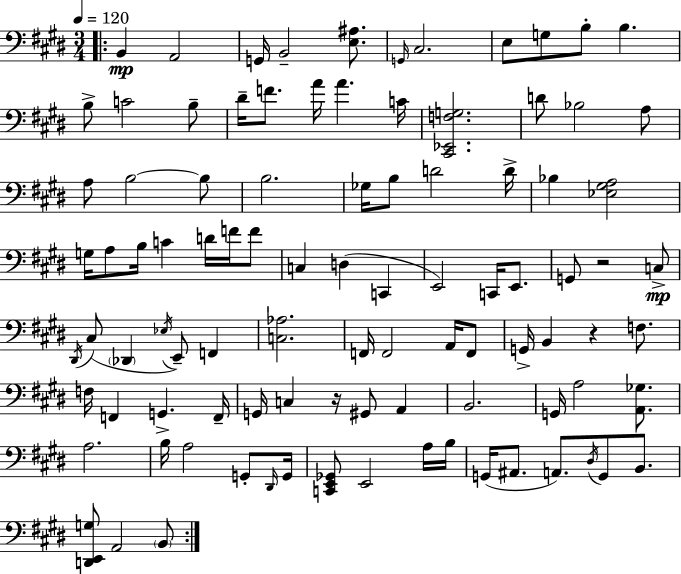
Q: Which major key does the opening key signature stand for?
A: E major